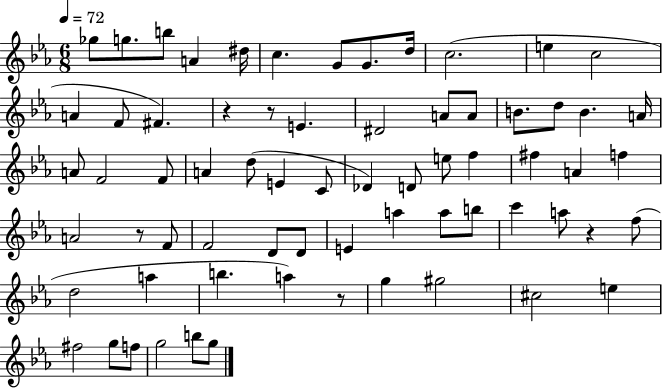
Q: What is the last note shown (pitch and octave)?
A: G5